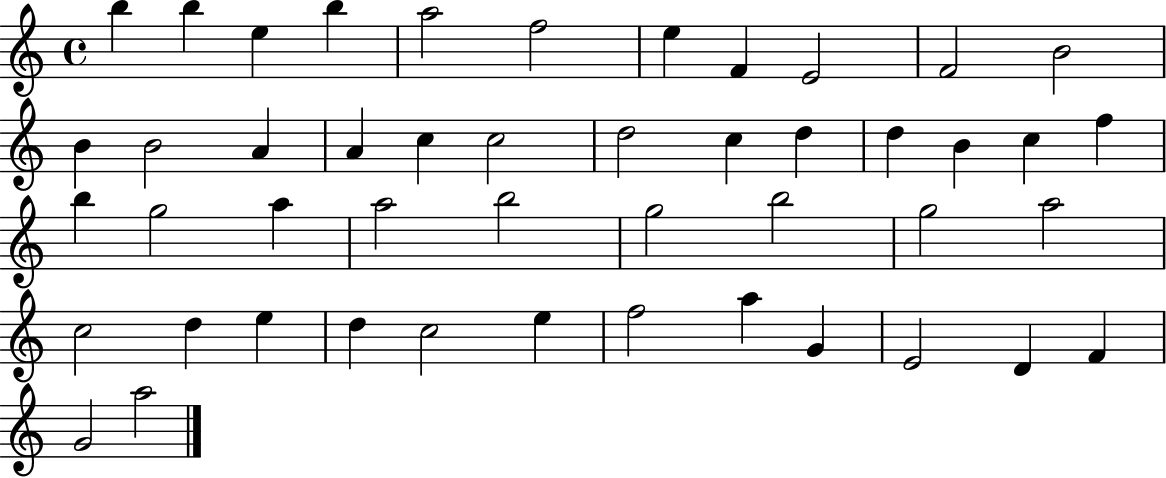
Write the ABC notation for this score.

X:1
T:
M:C
L:1/8
K:C
b2 b2 e2 b2 | a4 f4 | e2 F2 E4 | F4 B4 |
B2 B4 A2 | A2 c2 c4 | d4 c2 d2 | d2 B2 c2 f2 |
b2 g4 a2 | a4 b4 | g4 b4 | g4 a4 |
c4 d2 e2 | d2 c4 e2 | f4 a2 G2 | E4 D2 F2 |
G4 a4 |]